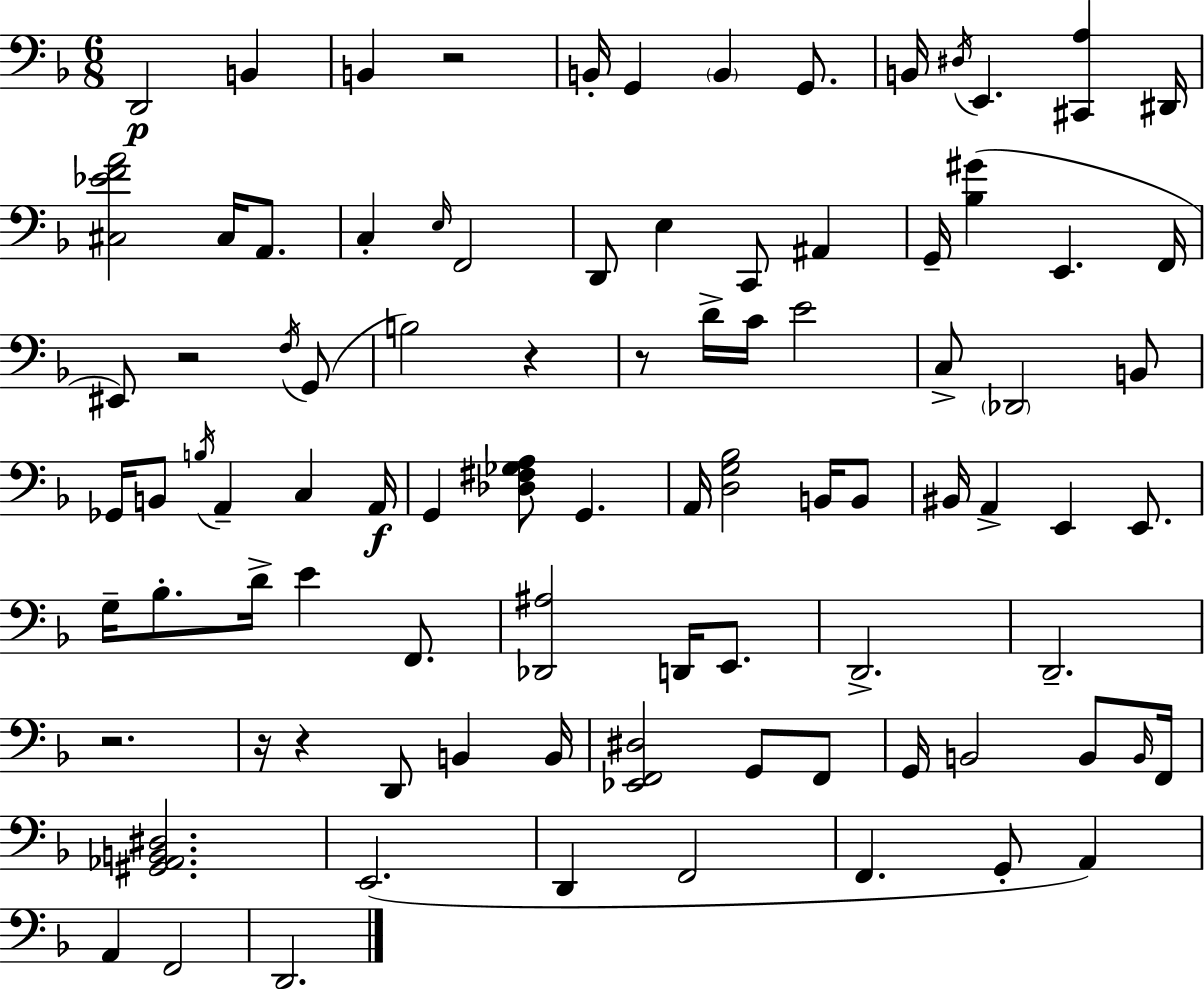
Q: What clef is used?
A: bass